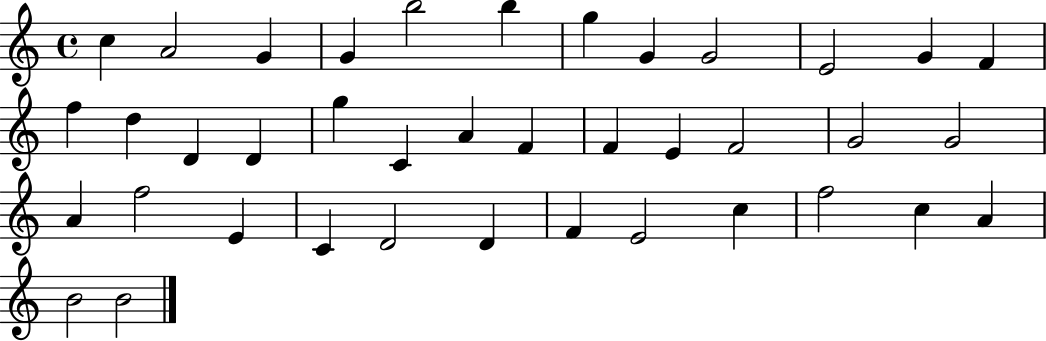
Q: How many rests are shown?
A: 0